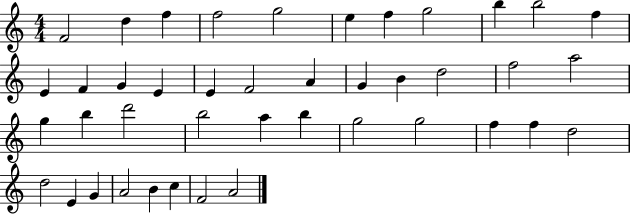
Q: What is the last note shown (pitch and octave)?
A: A4